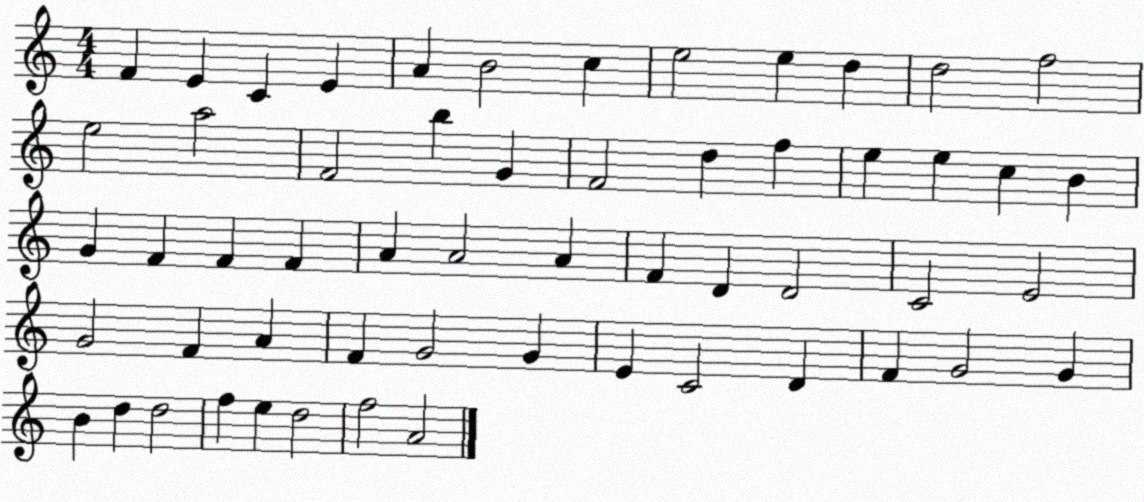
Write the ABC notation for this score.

X:1
T:
M:4/4
L:1/8
K:C
F2 E2 C2 E2 | A2 B4 c2 | e4 e2 d2 | d4 f4 |
e4 a4 | F4 b2 G2 | F4 d2 f2 | e2 e2 c2 B2 |
G2 F2 F2 F2 | A2 A4 A2 | F2 D2 D4 | C4 E4 |
G4 F2 A2 | F2 G4 G2 | E2 C4 D2 | F2 G4 G2 |
B2 d2 d4 | f2 e2 d4 | f4 A4 |]